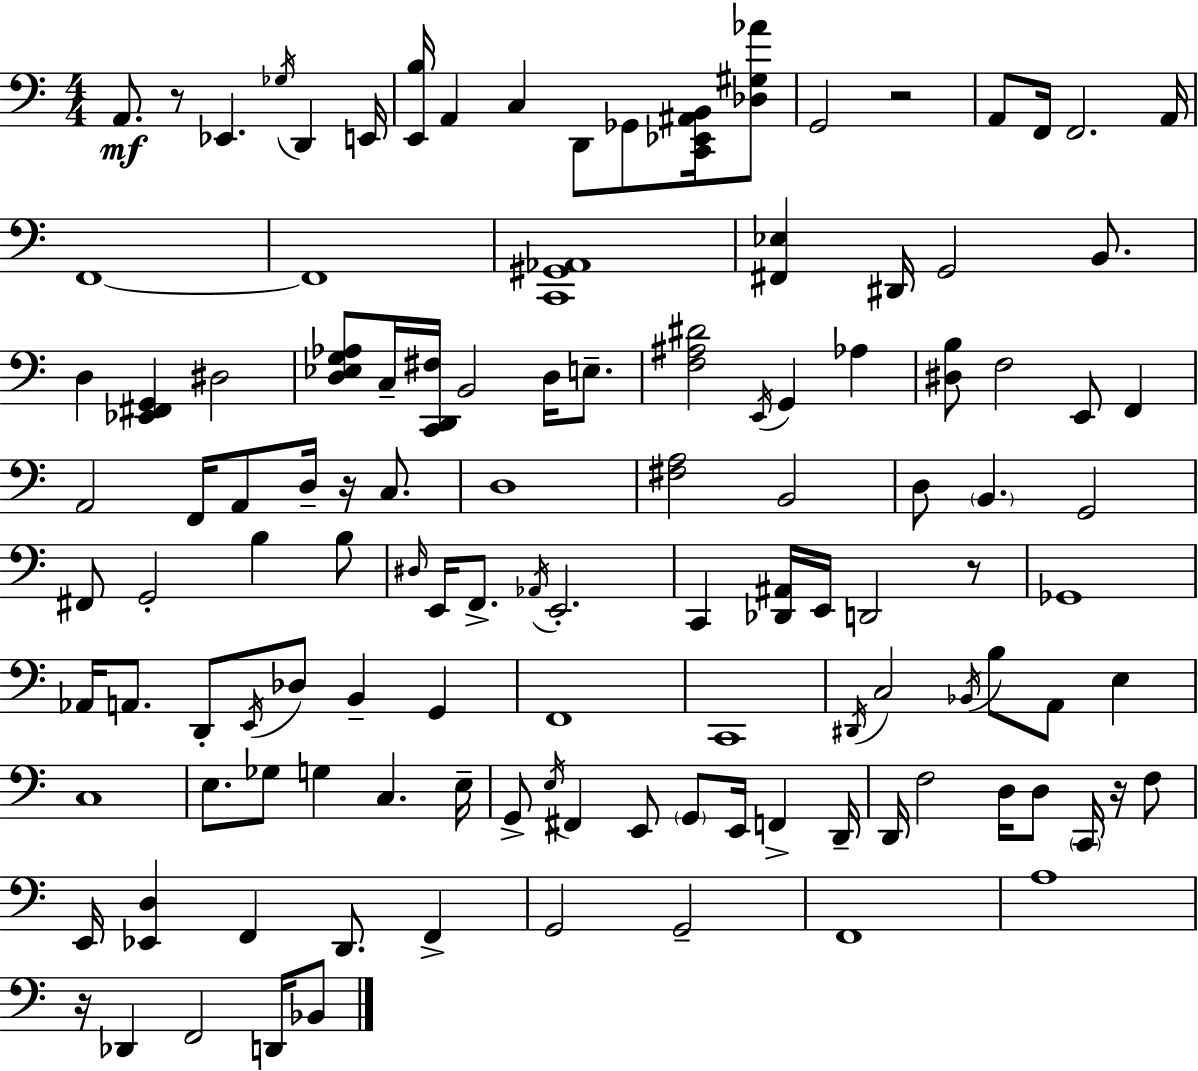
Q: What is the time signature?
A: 4/4